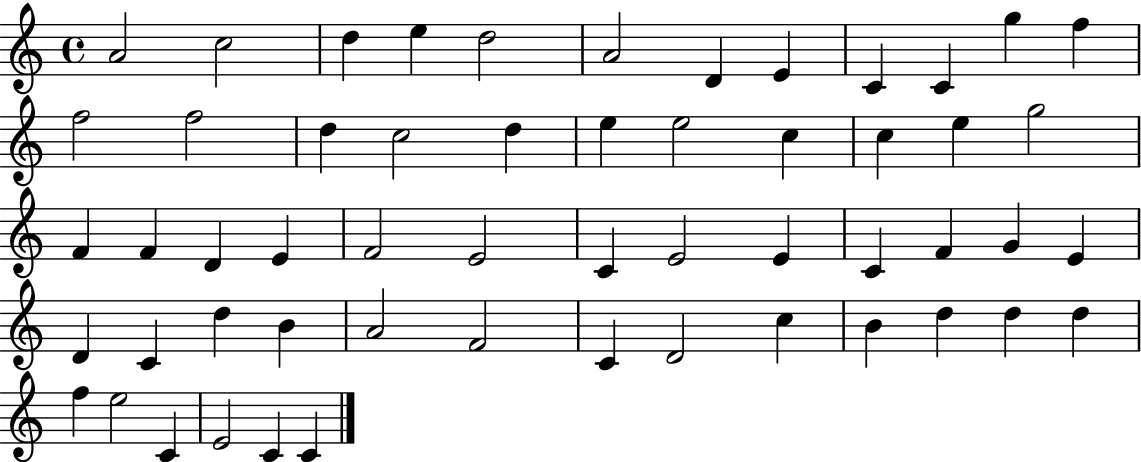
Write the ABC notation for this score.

X:1
T:
M:C
L:1/8
K:C
A4 c4 | d2 e2 d4 | A4 D2 E2 | C2 C2 g2 f2 |
f4 f4 | d2 c4 d2 | e2 e4 c2 | c2 e2 g4 |
F2 F2 D2 E2 | F4 E4 | C2 E4 E2 | C2 F2 G2 E2 |
D2 C2 d2 B2 | A4 F4 | C2 D4 c2 | B2 d2 d2 d2 |
f2 e4 C2 | E4 C2 C2 |]